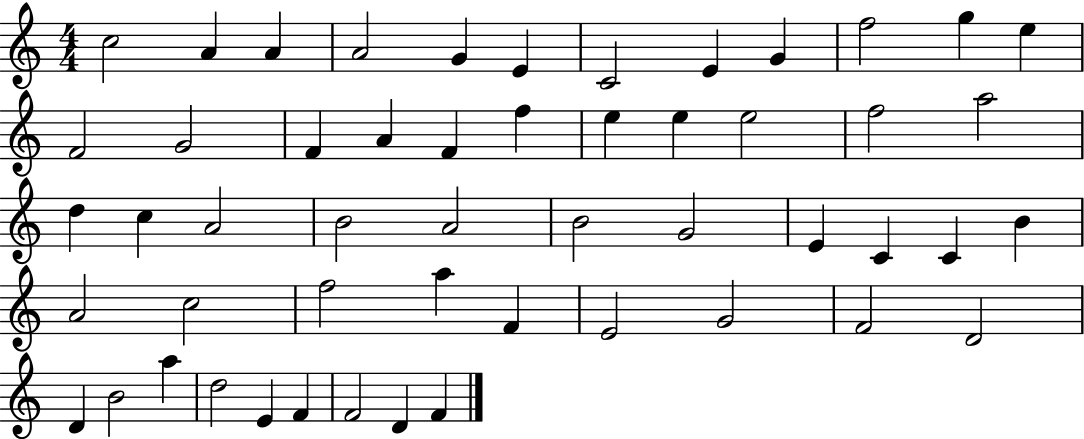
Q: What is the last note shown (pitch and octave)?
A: F4